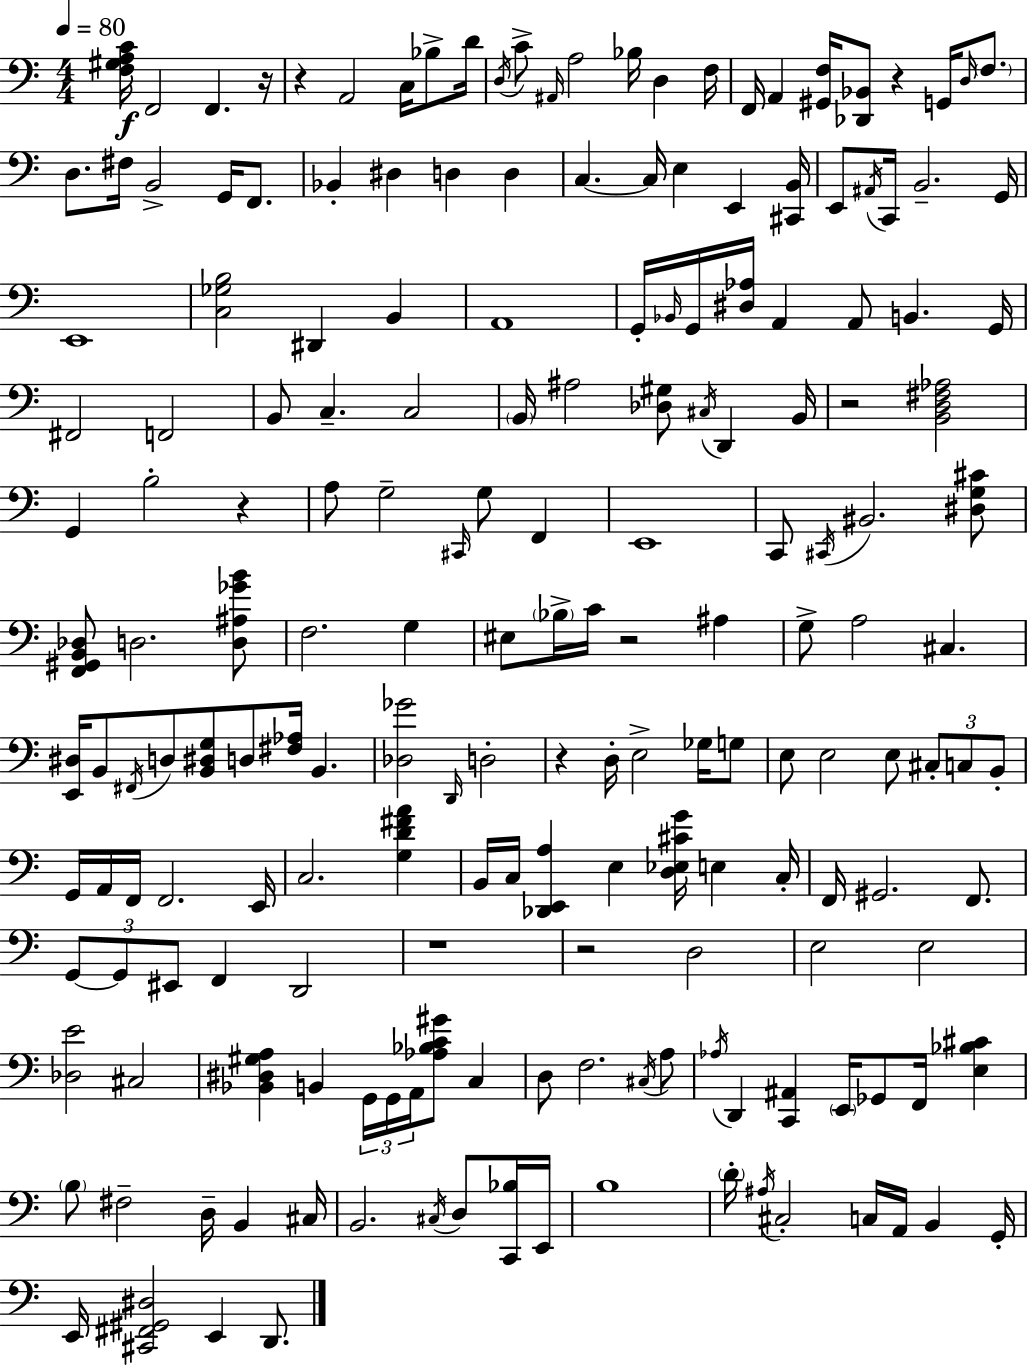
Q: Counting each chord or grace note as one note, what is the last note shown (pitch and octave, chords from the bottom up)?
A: D2